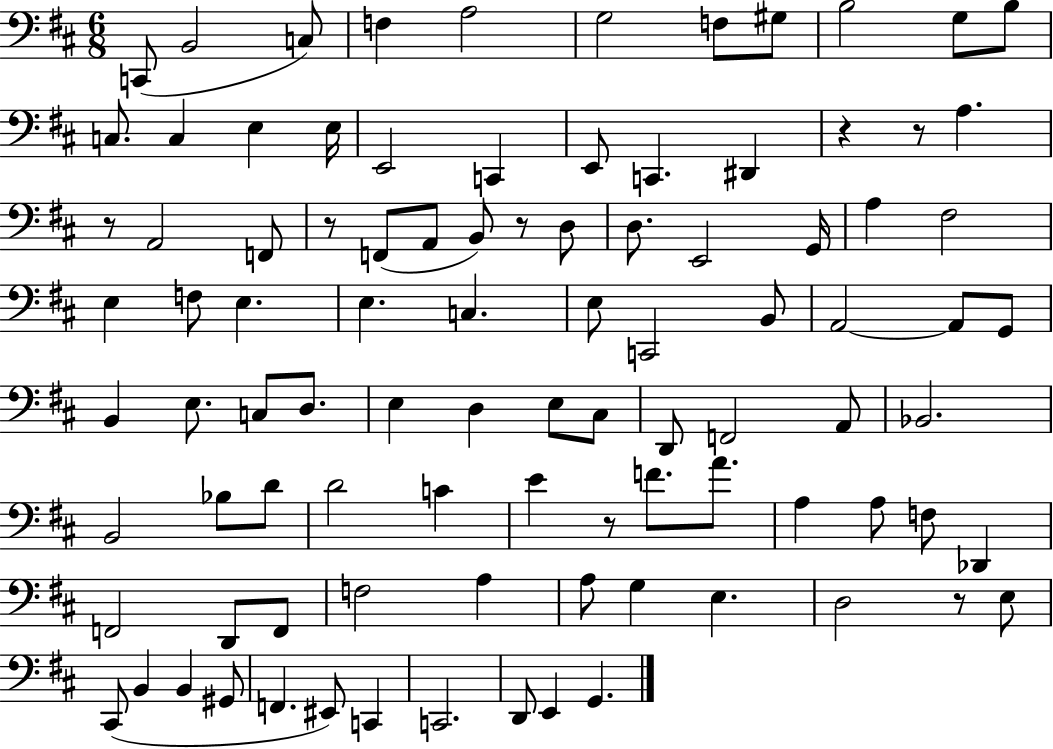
X:1
T:
M:6/8
L:1/8
K:D clef=bass
(=C,, B,,4 =C,) | =F,2 A,4 | G,4 =F, ^G, | B,4 G, B, |
=C,3/2 =C,2 E,2 E,/2 | E,,4 =C,,2 | E,, =C,,3 ^D,,2 | z2 z A,3 |
z A,,4 =F,, | z (=F,, A,, B,,) z D, | D,3/2 E,,4 G,,/2 | A,2 F,4 |
E,2 =F, E,3 | E,3 =C,3 | E, =C,,4 B,, | A,,4- A,, G,, |
B,,2 E,3/2 =C, D,3/2 | E,2 D,2 E, C, | D,, =F,,4 A,, | _B,,6 |
B,,4 _B, D | D4 =C2 | E2 z =F3/2 A3/2 | A,2 A, =F, _D,,2 |
=F,,4 D,, =F,, | =F,4 A,2 | A, G,2 E,3 | D,4 z E, |
(C,, B,,2 B,,2 ^G,, | =F,,3 ^E,,) =C,,2 | =C,,6 | D,, E,,2 G,,3 |]